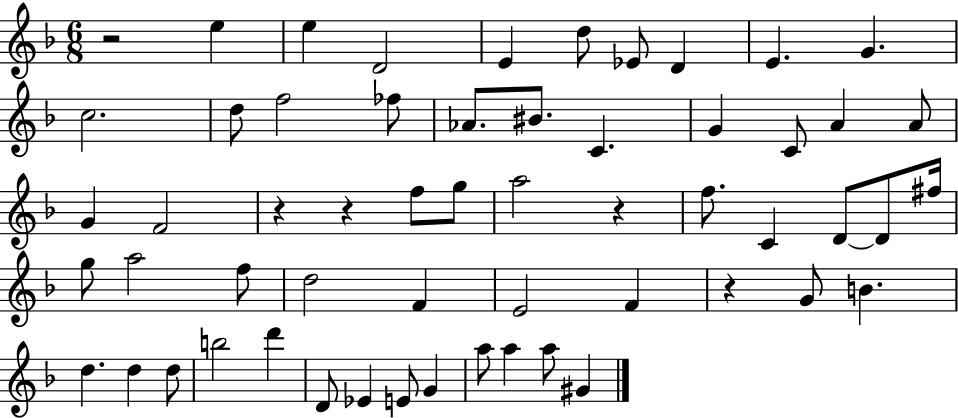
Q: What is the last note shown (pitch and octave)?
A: G#4